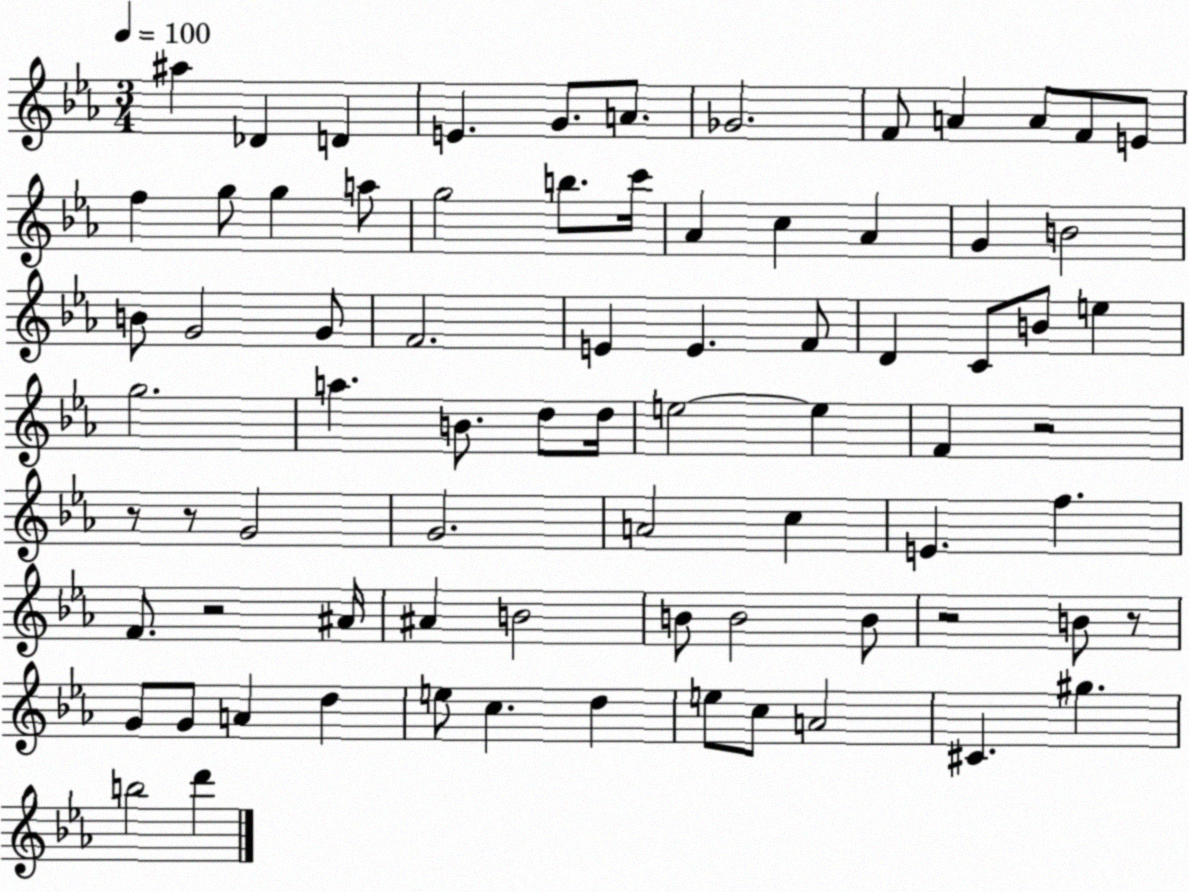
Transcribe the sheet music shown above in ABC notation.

X:1
T:
M:3/4
L:1/8
Q:1/4=100
K:Eb
^a2 _D2 =D2 | =E3 G3/2 =A3/2 | _G6 | F =A2 =A F =E |
f2 g g2 =a | g4 =b3/2 c'/2 | A2 c2 A2 | G2 =B4 |
=B G4 G | F6 | =E2 =E3 F | D2 C =B =e2 |
g6 | =a3 =B3/2 d d/2 | =e4- =e2 | F2 z4 |
z z G4 | G6 | =A4 c2 | =E3 f3 |
F3/2 z4 ^A/2 | ^A2 =B4 | =B =B4 =B | z4 =B z |
G G =A2 d2 | =e c3 d2 | =e c =A4 | ^C3 ^g3 |
=b4 d'2 |]